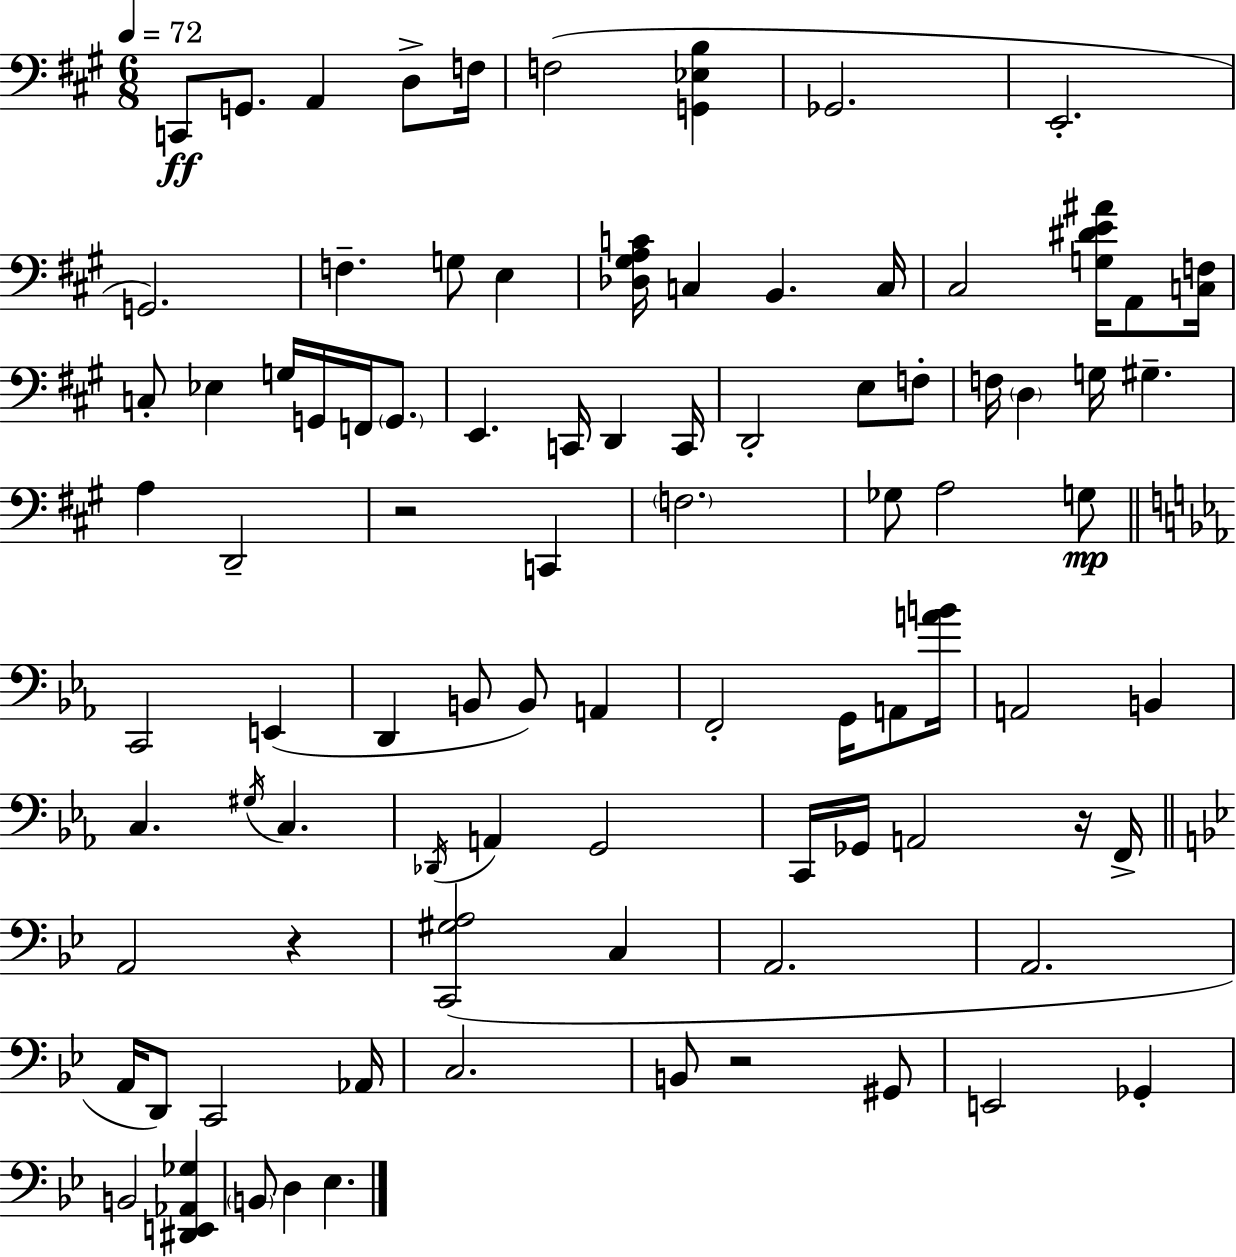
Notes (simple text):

C2/e G2/e. A2/q D3/e F3/s F3/h [G2,Eb3,B3]/q Gb2/h. E2/h. G2/h. F3/q. G3/e E3/q [Db3,G#3,A3,C4]/s C3/q B2/q. C3/s C#3/h [G3,D#4,E4,A#4]/s A2/e [C3,F3]/s C3/e Eb3/q G3/s G2/s F2/s G2/e. E2/q. C2/s D2/q C2/s D2/h E3/e F3/e F3/s D3/q G3/s G#3/q. A3/q D2/h R/h C2/q F3/h. Gb3/e A3/h G3/e C2/h E2/q D2/q B2/e B2/e A2/q F2/h G2/s A2/e [A4,B4]/s A2/h B2/q C3/q. {G#3/s} C3/q. {Db2/s} A2/q G2/h C2/s Gb2/s A2/h R/s F2/s A2/h R/q [C2,G#3,A3]/h C3/q A2/h. A2/h. A2/s D2/e C2/h Ab2/s C3/h. B2/e R/h G#2/e E2/h Gb2/q B2/h [D#2,E2,Ab2,Gb3]/q B2/e D3/q Eb3/q.